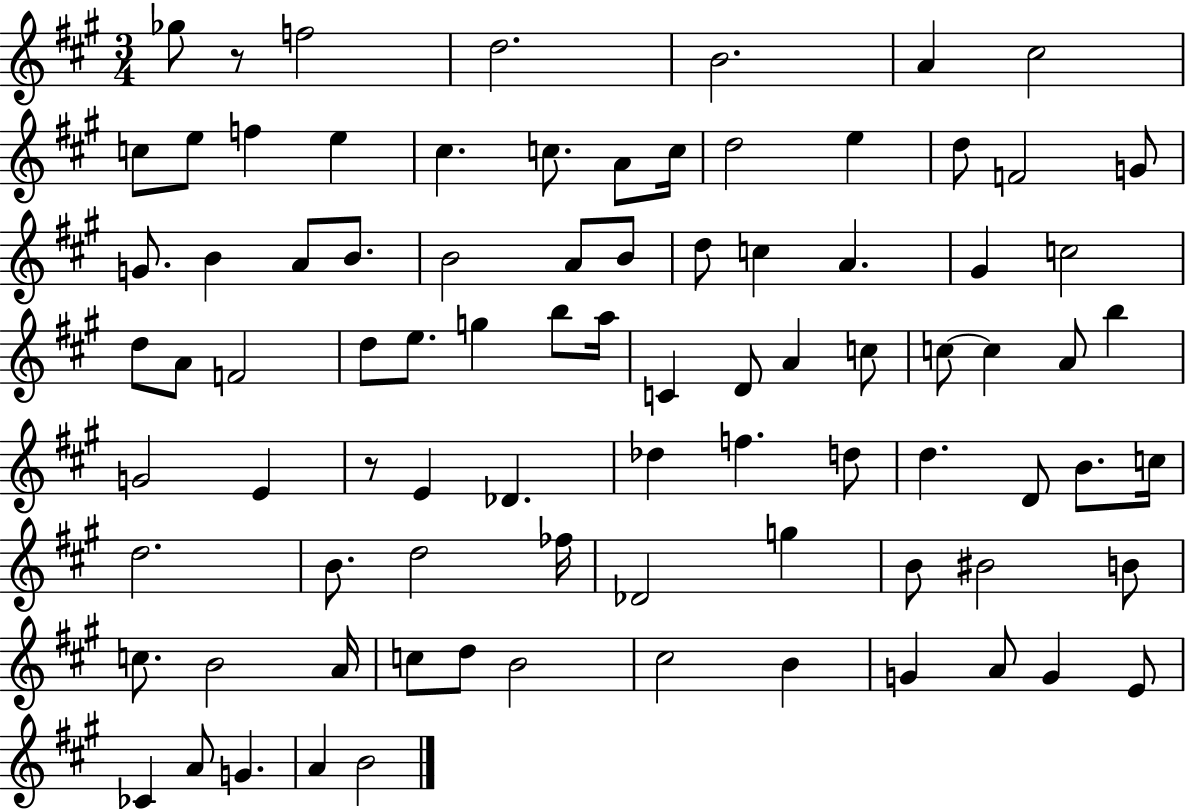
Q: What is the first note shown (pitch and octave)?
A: Gb5